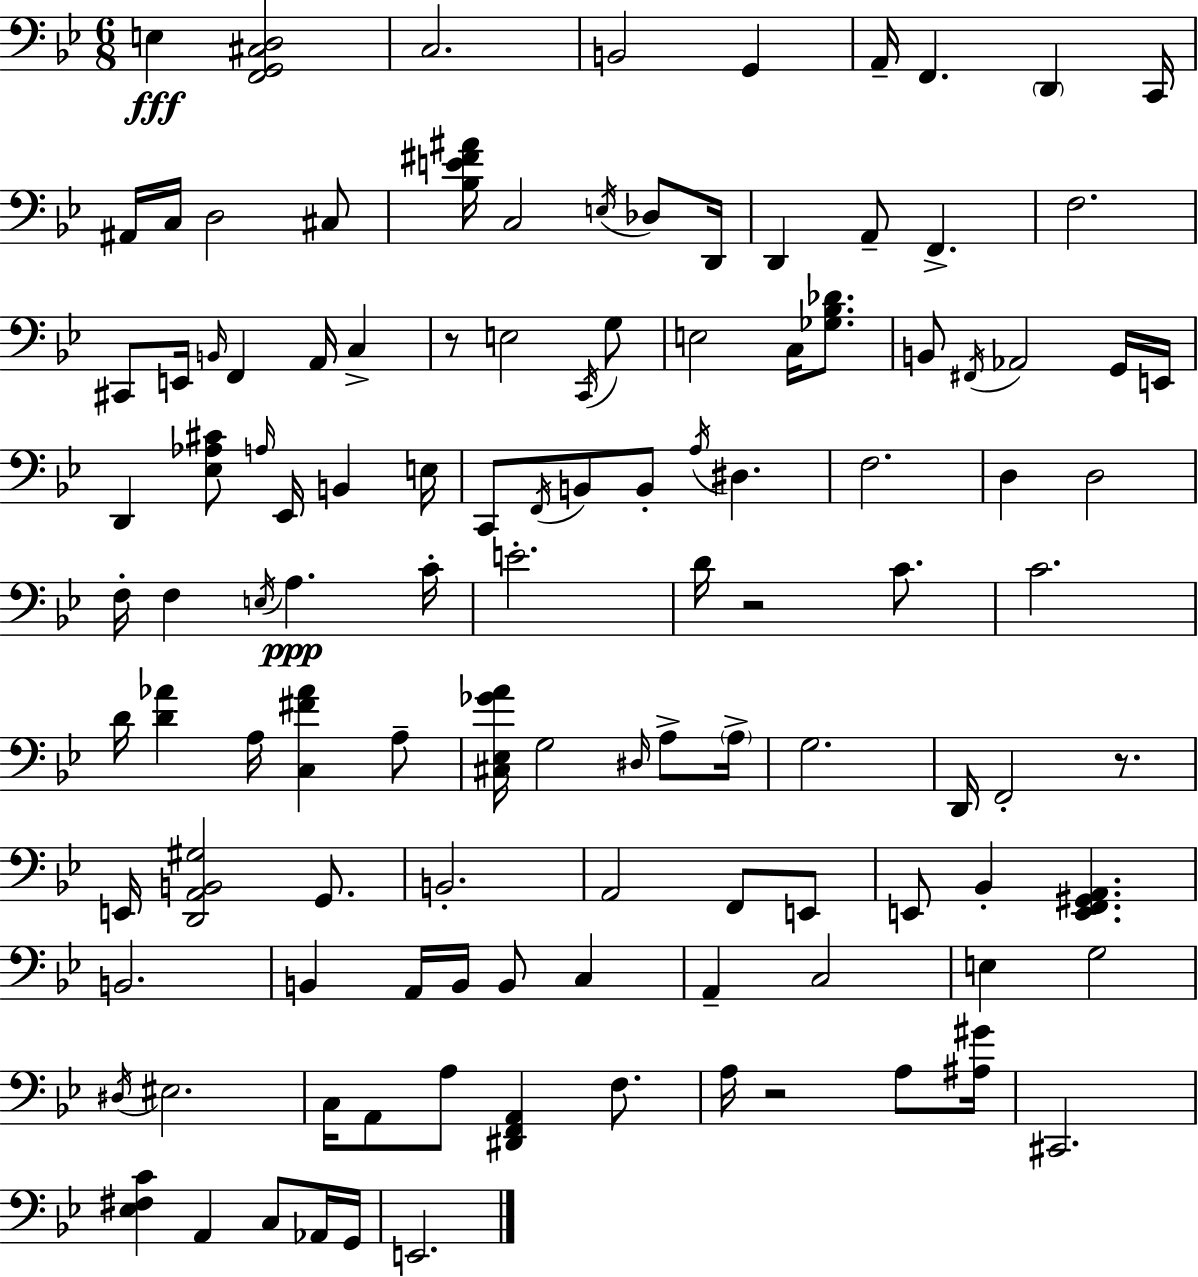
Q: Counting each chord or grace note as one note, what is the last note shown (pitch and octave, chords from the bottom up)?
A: E2